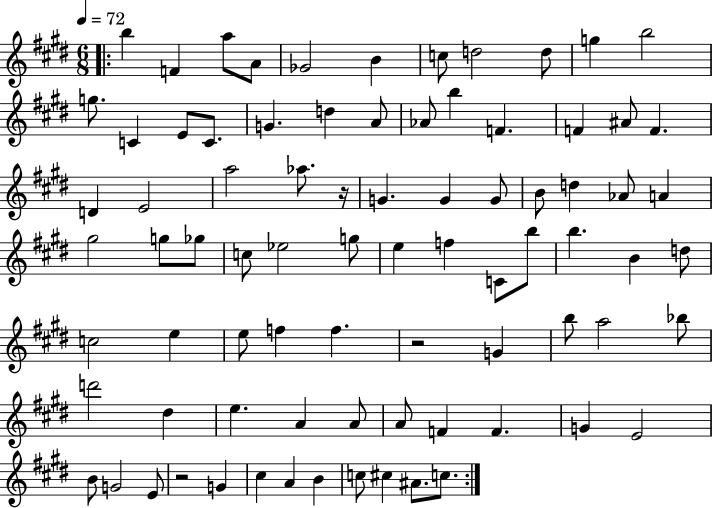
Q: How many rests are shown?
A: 3